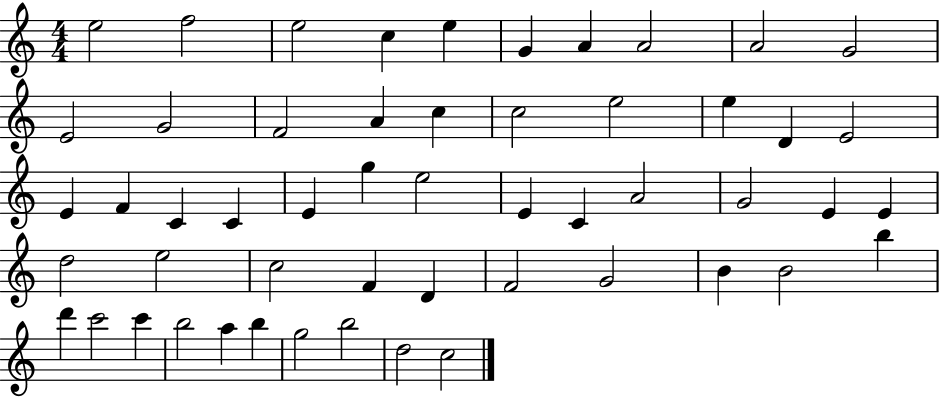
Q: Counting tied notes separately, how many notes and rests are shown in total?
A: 53